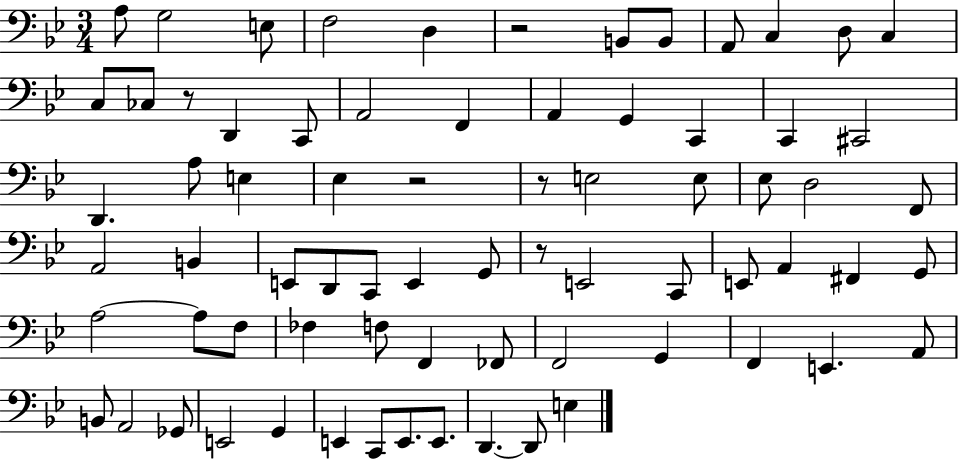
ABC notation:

X:1
T:
M:3/4
L:1/8
K:Bb clef=bass
A, G,4 =E, | F,4 D,2 | z4 =B,, =B,, | A,, C,2 D, C,2 |
C, _C, z D,,2 =C,, | A,,4 F,,2 | A,,2 G,,2 C,,2 | C,,2 ^C,,4 |
D,,3 A, =E,2 | E,2 z4 | z =E,4 =E, | E, D,4 F,, |
A,,4 =B,,2 | =E,, D,, C,, =E,,2 G,, | z =E,,4 C,, | =E,, A,,2 ^F,,2 G,, |
A,4- A, F, | _F,2 =F, =F,,2 _F,, | F,,4 G,,2 | F,,2 =E,,3 A,, |
=B,, A,,4 _G,, | =E,,4 G,,2 | =E,,2 C,, =E,,3/2 =E,,3/2 | D,,3- D,, =E,2 |]